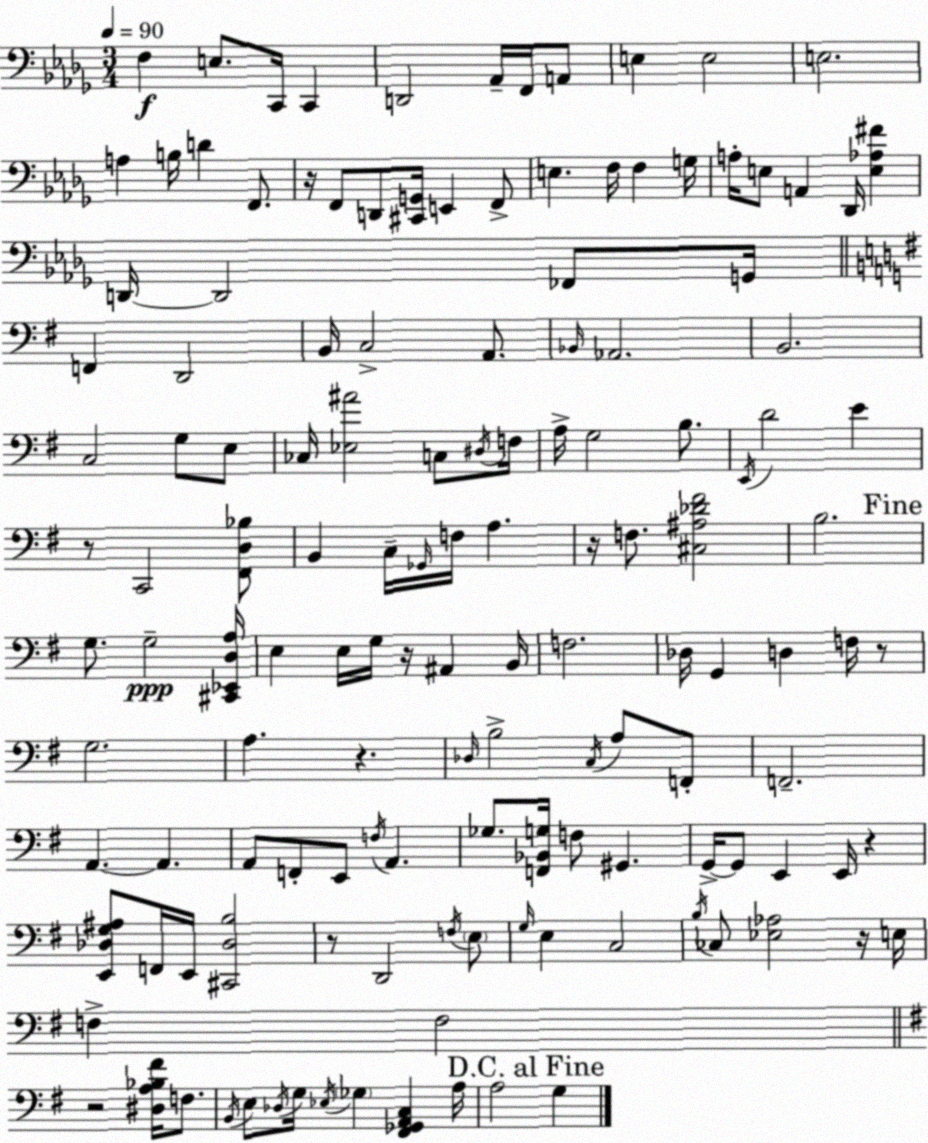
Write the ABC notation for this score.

X:1
T:
M:3/4
L:1/8
Q:1/4=90
K:Bbm clef=bass
!f!F,2 =E,3/2 C,,/2 C,,2 | =D,,4 !tenuto!A,,/2 F,,/2 =A,, | =E,2 =E,4 | =E,6 |
=A,2 =B,/2 =D2 F,,3/2 | z/2 F,, =D,, [^C,,=G,,]/2 =E,,2 !accent!F,, | =E,3 F,/2 F,2 =G,/2 | .=A,/2 =E, =A,,2 D,,/2 [=E,_A,^F]2 |
=D,,/2- =D,,4 _F,, =G,,/2 ||
K:G clef=bass
=F,,2 D,,4 | B,,/2 !accent!C,4 A,,3/2 | {_B,,/2} _A,,6 | B,,6 |
C,4 G, E, | _C,/2 [_E,^A]4 =C, {/^D,/2} =F,/2 | !accent!A,/2 G,4 B,3/2 | {/E,,/2} D4 E2 |
z C,,4 [F,,D,_B,] | B,,2 !tenuto!C,/2 {_G,,/2} =F,/2 A,3 | z/2 =F,3/2 [^C,^A,_D^F]4 | B,6 "^Fine"|
G,3/2 !ppp!!tenuto!G,4 [^C,,_E,,D,A,]/2 | E,2 E,/2 G,/2 z/2 ^A,,2 B,,/2 | =F,6 | _D,/2 G,,2 =D,2 =F,/2 z |
G,6 | A,3 z3 | {_D,/2} !accent!B,4 {/C,/2} A, .=F,, | !tenuto!=F,,6 |
A,,3- A,,3 | A,, .=F,, E,, {/=F,/2} A,,3 | _G,3/2 [=F,,_B,,=G,]/2 =F, ^G,,3 | !accent!G,,/2- G,, E,,2 E,,/2 z2 |
[E,,_D,G,^A,] =F,,/2 E,,/2 [^C,,_D,B,]4 | z D,,4 {/=F,/2} E, | {G,/2} E,2 C,4 | {/B,/2} _C, [_E,_A,]4 z/2 =E,/2 |
!accent!=F,2 =F,4 ||
K:G clef=bass
z4 [^D,A,_B,F]/2 =F,3/2 | {/B,,/2} E, {/_D,/2} G,/2 {/_E,/2} _G,2 [F,,_G,,A,,C,]2 A,/2 | A,4 G,2 "^D.C. al Fine"|]